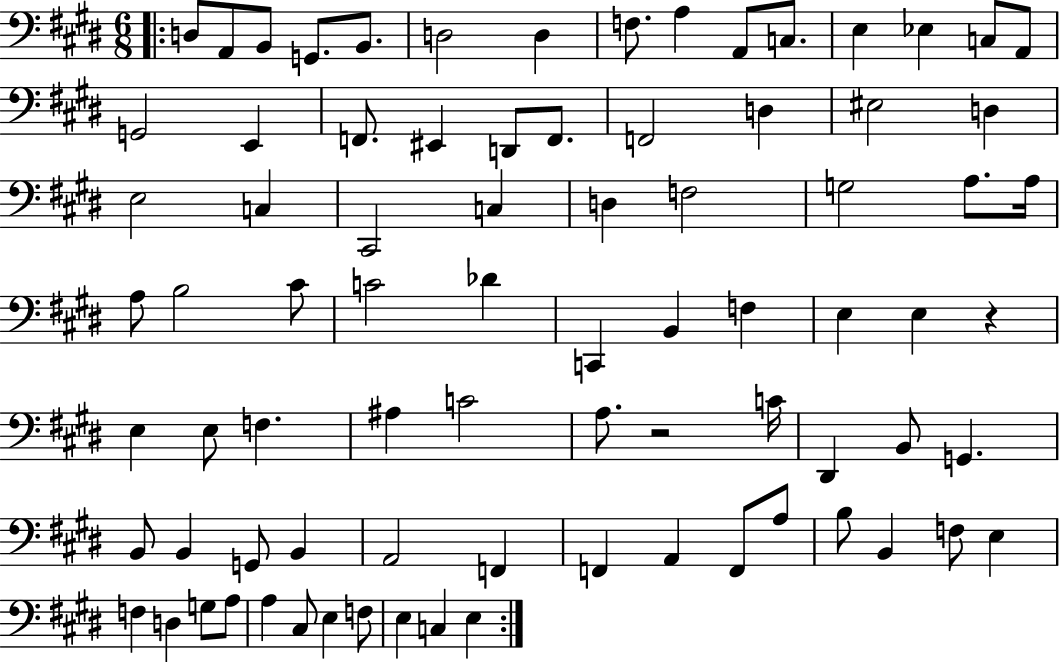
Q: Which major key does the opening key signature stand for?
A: E major